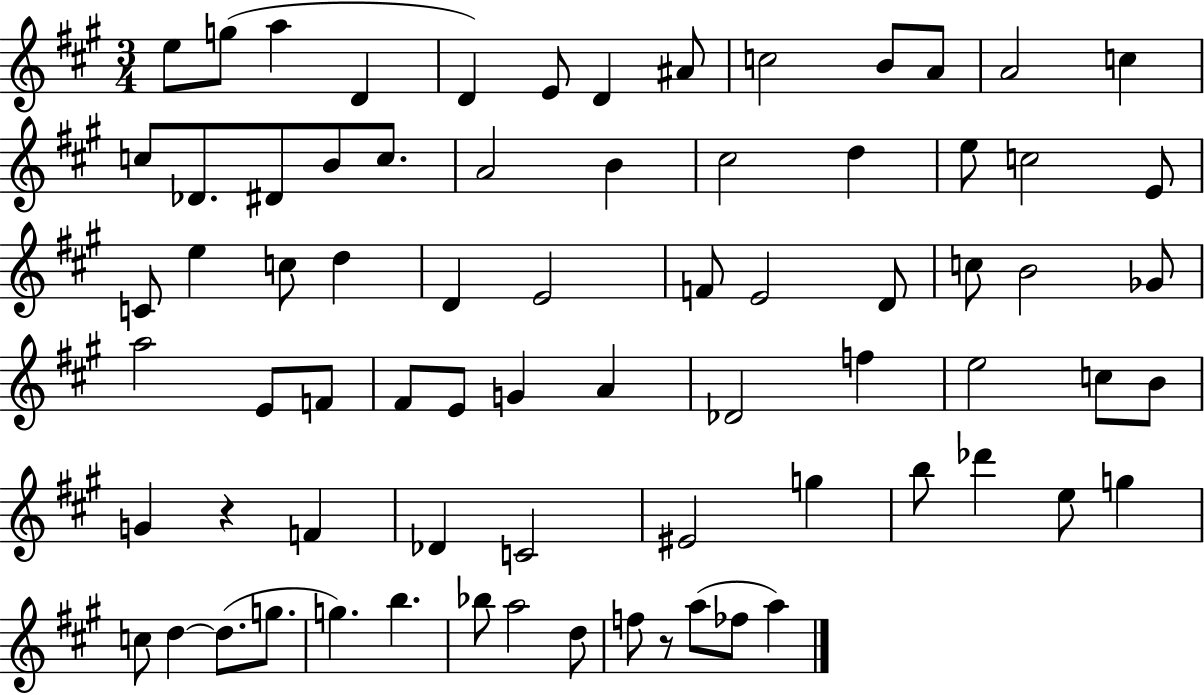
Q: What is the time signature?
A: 3/4